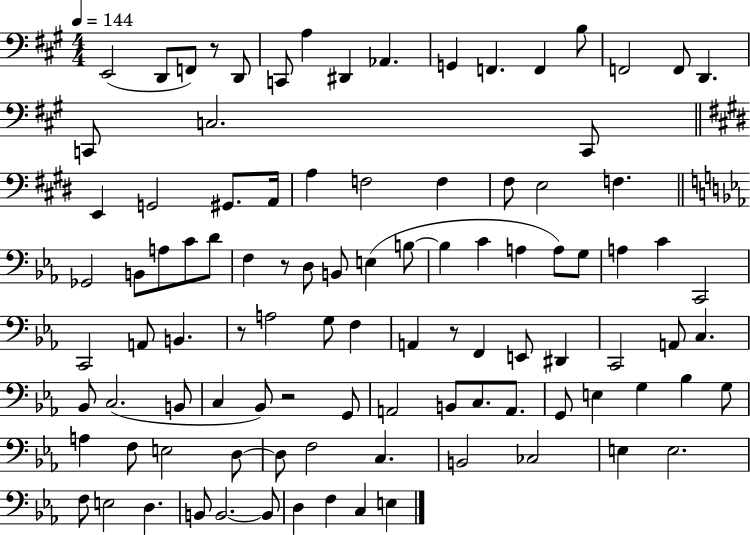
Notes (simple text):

E2/h D2/e F2/e R/e D2/e C2/e A3/q D#2/q Ab2/q. G2/q F2/q. F2/q B3/e F2/h F2/e D2/q. C2/e C3/h. C2/e E2/q G2/h G#2/e. A2/s A3/q F3/h F3/q F#3/e E3/h F3/q. Gb2/h B2/e A3/e C4/e D4/e F3/q R/e D3/e B2/e E3/q B3/e B3/q C4/q A3/q A3/e G3/e A3/q C4/q C2/h C2/h A2/e B2/q. R/e A3/h G3/e F3/q A2/q R/e F2/q E2/e D#2/q C2/h A2/e C3/q. Bb2/e C3/h. B2/e C3/q Bb2/e R/h G2/e A2/h B2/e C3/e. A2/e. G2/e E3/q G3/q Bb3/q G3/e A3/q F3/e E3/h D3/e D3/e F3/h C3/q. B2/h Cb3/h E3/q E3/h. F3/e E3/h D3/q. B2/e B2/h. B2/e D3/q F3/q C3/q E3/q